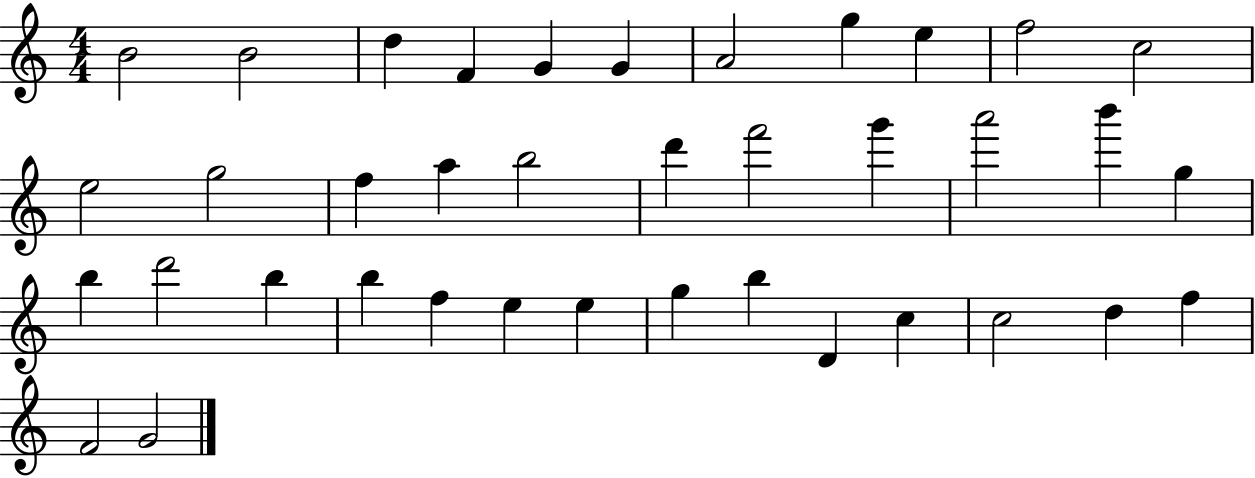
{
  \clef treble
  \numericTimeSignature
  \time 4/4
  \key c \major
  b'2 b'2 | d''4 f'4 g'4 g'4 | a'2 g''4 e''4 | f''2 c''2 | \break e''2 g''2 | f''4 a''4 b''2 | d'''4 f'''2 g'''4 | a'''2 b'''4 g''4 | \break b''4 d'''2 b''4 | b''4 f''4 e''4 e''4 | g''4 b''4 d'4 c''4 | c''2 d''4 f''4 | \break f'2 g'2 | \bar "|."
}